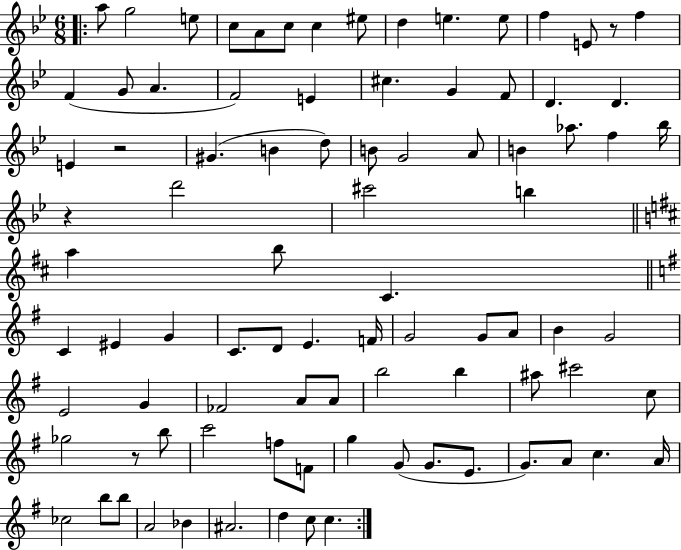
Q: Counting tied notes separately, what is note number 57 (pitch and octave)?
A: A4